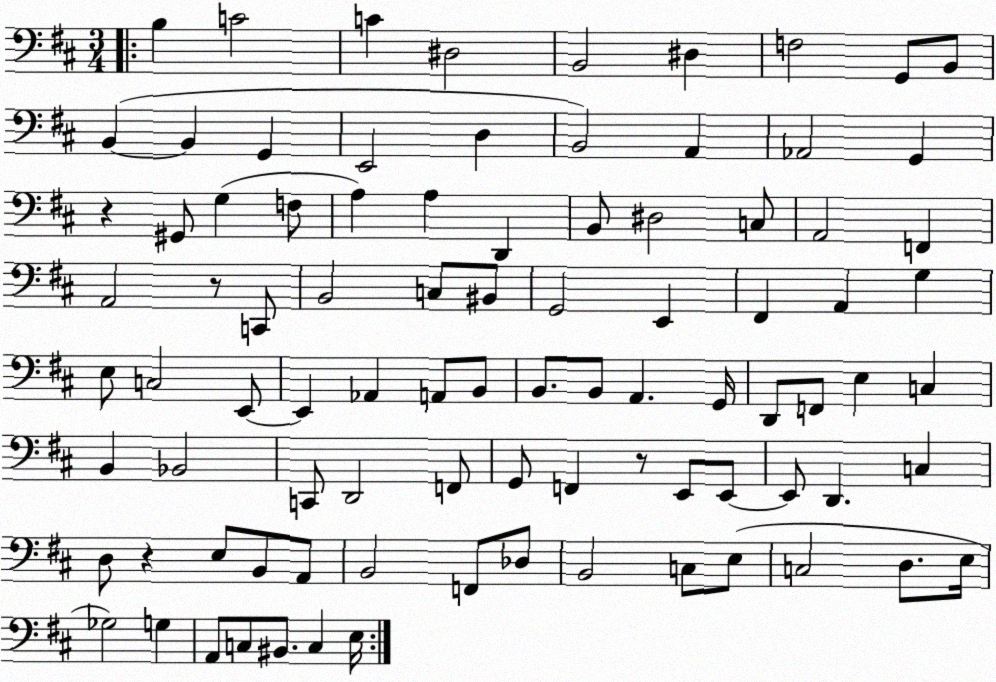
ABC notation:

X:1
T:
M:3/4
L:1/8
K:D clef=bass
|: B,2 =C4 | =C2 ^D,4 | B,,4 ^D,2 | =F,4 G,, B,, |
(B,,2- B,,2 G,,2 | E,,4 D,2 | B,,4) A,,2 | _A,,4 G,,2 |
z2 ^G,, (=G,2 =F, | A,2) A,2 D,,2 | B,, ^D,4 =C, | A,,4 =F,,2 |
A,,4 z =C,, | B,,4 =C, ^B,, | G,,4 E,,2 | F,,2 A,,2 G,2 |
E, =C,4 E,,- | E,,2 _A,,2 =A,, B,, | B,,3/2 B,, A,,3 G,,/2 | D,, =F,, E,2 =C,2 |
B,,2 _B,,4 | =C,, D,,4 =F,, | G,, =F,,2 z E,, E,,- | E,, D,,3 =C,2 |
D, z2 E, B,, A,, | B,,4 =F,, _D, | B,,4 =C, (E, | =C,4 D,3/2 E,/2 |
_G,4) =G,2 | A,, =C, ^B,,3/2 =C,2 E,/2 :|